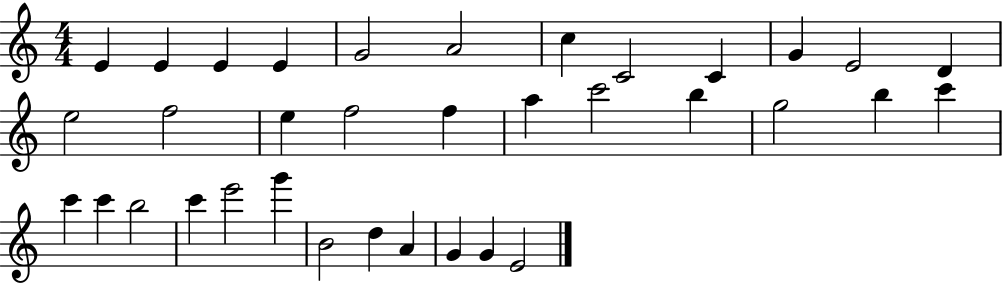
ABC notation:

X:1
T:
M:4/4
L:1/8
K:C
E2 E2 E2 E2 | G4 A4 | c2 C4 C2 | G2 E4 D2 |
e4 f4 | e2 f4 f2 | a2 c'4 b2 | g4 b2 c'2 |
c'2 c'2 b4 | c'2 e'4 g'2 | B4 d2 A2 | G2 G2 E4 |]